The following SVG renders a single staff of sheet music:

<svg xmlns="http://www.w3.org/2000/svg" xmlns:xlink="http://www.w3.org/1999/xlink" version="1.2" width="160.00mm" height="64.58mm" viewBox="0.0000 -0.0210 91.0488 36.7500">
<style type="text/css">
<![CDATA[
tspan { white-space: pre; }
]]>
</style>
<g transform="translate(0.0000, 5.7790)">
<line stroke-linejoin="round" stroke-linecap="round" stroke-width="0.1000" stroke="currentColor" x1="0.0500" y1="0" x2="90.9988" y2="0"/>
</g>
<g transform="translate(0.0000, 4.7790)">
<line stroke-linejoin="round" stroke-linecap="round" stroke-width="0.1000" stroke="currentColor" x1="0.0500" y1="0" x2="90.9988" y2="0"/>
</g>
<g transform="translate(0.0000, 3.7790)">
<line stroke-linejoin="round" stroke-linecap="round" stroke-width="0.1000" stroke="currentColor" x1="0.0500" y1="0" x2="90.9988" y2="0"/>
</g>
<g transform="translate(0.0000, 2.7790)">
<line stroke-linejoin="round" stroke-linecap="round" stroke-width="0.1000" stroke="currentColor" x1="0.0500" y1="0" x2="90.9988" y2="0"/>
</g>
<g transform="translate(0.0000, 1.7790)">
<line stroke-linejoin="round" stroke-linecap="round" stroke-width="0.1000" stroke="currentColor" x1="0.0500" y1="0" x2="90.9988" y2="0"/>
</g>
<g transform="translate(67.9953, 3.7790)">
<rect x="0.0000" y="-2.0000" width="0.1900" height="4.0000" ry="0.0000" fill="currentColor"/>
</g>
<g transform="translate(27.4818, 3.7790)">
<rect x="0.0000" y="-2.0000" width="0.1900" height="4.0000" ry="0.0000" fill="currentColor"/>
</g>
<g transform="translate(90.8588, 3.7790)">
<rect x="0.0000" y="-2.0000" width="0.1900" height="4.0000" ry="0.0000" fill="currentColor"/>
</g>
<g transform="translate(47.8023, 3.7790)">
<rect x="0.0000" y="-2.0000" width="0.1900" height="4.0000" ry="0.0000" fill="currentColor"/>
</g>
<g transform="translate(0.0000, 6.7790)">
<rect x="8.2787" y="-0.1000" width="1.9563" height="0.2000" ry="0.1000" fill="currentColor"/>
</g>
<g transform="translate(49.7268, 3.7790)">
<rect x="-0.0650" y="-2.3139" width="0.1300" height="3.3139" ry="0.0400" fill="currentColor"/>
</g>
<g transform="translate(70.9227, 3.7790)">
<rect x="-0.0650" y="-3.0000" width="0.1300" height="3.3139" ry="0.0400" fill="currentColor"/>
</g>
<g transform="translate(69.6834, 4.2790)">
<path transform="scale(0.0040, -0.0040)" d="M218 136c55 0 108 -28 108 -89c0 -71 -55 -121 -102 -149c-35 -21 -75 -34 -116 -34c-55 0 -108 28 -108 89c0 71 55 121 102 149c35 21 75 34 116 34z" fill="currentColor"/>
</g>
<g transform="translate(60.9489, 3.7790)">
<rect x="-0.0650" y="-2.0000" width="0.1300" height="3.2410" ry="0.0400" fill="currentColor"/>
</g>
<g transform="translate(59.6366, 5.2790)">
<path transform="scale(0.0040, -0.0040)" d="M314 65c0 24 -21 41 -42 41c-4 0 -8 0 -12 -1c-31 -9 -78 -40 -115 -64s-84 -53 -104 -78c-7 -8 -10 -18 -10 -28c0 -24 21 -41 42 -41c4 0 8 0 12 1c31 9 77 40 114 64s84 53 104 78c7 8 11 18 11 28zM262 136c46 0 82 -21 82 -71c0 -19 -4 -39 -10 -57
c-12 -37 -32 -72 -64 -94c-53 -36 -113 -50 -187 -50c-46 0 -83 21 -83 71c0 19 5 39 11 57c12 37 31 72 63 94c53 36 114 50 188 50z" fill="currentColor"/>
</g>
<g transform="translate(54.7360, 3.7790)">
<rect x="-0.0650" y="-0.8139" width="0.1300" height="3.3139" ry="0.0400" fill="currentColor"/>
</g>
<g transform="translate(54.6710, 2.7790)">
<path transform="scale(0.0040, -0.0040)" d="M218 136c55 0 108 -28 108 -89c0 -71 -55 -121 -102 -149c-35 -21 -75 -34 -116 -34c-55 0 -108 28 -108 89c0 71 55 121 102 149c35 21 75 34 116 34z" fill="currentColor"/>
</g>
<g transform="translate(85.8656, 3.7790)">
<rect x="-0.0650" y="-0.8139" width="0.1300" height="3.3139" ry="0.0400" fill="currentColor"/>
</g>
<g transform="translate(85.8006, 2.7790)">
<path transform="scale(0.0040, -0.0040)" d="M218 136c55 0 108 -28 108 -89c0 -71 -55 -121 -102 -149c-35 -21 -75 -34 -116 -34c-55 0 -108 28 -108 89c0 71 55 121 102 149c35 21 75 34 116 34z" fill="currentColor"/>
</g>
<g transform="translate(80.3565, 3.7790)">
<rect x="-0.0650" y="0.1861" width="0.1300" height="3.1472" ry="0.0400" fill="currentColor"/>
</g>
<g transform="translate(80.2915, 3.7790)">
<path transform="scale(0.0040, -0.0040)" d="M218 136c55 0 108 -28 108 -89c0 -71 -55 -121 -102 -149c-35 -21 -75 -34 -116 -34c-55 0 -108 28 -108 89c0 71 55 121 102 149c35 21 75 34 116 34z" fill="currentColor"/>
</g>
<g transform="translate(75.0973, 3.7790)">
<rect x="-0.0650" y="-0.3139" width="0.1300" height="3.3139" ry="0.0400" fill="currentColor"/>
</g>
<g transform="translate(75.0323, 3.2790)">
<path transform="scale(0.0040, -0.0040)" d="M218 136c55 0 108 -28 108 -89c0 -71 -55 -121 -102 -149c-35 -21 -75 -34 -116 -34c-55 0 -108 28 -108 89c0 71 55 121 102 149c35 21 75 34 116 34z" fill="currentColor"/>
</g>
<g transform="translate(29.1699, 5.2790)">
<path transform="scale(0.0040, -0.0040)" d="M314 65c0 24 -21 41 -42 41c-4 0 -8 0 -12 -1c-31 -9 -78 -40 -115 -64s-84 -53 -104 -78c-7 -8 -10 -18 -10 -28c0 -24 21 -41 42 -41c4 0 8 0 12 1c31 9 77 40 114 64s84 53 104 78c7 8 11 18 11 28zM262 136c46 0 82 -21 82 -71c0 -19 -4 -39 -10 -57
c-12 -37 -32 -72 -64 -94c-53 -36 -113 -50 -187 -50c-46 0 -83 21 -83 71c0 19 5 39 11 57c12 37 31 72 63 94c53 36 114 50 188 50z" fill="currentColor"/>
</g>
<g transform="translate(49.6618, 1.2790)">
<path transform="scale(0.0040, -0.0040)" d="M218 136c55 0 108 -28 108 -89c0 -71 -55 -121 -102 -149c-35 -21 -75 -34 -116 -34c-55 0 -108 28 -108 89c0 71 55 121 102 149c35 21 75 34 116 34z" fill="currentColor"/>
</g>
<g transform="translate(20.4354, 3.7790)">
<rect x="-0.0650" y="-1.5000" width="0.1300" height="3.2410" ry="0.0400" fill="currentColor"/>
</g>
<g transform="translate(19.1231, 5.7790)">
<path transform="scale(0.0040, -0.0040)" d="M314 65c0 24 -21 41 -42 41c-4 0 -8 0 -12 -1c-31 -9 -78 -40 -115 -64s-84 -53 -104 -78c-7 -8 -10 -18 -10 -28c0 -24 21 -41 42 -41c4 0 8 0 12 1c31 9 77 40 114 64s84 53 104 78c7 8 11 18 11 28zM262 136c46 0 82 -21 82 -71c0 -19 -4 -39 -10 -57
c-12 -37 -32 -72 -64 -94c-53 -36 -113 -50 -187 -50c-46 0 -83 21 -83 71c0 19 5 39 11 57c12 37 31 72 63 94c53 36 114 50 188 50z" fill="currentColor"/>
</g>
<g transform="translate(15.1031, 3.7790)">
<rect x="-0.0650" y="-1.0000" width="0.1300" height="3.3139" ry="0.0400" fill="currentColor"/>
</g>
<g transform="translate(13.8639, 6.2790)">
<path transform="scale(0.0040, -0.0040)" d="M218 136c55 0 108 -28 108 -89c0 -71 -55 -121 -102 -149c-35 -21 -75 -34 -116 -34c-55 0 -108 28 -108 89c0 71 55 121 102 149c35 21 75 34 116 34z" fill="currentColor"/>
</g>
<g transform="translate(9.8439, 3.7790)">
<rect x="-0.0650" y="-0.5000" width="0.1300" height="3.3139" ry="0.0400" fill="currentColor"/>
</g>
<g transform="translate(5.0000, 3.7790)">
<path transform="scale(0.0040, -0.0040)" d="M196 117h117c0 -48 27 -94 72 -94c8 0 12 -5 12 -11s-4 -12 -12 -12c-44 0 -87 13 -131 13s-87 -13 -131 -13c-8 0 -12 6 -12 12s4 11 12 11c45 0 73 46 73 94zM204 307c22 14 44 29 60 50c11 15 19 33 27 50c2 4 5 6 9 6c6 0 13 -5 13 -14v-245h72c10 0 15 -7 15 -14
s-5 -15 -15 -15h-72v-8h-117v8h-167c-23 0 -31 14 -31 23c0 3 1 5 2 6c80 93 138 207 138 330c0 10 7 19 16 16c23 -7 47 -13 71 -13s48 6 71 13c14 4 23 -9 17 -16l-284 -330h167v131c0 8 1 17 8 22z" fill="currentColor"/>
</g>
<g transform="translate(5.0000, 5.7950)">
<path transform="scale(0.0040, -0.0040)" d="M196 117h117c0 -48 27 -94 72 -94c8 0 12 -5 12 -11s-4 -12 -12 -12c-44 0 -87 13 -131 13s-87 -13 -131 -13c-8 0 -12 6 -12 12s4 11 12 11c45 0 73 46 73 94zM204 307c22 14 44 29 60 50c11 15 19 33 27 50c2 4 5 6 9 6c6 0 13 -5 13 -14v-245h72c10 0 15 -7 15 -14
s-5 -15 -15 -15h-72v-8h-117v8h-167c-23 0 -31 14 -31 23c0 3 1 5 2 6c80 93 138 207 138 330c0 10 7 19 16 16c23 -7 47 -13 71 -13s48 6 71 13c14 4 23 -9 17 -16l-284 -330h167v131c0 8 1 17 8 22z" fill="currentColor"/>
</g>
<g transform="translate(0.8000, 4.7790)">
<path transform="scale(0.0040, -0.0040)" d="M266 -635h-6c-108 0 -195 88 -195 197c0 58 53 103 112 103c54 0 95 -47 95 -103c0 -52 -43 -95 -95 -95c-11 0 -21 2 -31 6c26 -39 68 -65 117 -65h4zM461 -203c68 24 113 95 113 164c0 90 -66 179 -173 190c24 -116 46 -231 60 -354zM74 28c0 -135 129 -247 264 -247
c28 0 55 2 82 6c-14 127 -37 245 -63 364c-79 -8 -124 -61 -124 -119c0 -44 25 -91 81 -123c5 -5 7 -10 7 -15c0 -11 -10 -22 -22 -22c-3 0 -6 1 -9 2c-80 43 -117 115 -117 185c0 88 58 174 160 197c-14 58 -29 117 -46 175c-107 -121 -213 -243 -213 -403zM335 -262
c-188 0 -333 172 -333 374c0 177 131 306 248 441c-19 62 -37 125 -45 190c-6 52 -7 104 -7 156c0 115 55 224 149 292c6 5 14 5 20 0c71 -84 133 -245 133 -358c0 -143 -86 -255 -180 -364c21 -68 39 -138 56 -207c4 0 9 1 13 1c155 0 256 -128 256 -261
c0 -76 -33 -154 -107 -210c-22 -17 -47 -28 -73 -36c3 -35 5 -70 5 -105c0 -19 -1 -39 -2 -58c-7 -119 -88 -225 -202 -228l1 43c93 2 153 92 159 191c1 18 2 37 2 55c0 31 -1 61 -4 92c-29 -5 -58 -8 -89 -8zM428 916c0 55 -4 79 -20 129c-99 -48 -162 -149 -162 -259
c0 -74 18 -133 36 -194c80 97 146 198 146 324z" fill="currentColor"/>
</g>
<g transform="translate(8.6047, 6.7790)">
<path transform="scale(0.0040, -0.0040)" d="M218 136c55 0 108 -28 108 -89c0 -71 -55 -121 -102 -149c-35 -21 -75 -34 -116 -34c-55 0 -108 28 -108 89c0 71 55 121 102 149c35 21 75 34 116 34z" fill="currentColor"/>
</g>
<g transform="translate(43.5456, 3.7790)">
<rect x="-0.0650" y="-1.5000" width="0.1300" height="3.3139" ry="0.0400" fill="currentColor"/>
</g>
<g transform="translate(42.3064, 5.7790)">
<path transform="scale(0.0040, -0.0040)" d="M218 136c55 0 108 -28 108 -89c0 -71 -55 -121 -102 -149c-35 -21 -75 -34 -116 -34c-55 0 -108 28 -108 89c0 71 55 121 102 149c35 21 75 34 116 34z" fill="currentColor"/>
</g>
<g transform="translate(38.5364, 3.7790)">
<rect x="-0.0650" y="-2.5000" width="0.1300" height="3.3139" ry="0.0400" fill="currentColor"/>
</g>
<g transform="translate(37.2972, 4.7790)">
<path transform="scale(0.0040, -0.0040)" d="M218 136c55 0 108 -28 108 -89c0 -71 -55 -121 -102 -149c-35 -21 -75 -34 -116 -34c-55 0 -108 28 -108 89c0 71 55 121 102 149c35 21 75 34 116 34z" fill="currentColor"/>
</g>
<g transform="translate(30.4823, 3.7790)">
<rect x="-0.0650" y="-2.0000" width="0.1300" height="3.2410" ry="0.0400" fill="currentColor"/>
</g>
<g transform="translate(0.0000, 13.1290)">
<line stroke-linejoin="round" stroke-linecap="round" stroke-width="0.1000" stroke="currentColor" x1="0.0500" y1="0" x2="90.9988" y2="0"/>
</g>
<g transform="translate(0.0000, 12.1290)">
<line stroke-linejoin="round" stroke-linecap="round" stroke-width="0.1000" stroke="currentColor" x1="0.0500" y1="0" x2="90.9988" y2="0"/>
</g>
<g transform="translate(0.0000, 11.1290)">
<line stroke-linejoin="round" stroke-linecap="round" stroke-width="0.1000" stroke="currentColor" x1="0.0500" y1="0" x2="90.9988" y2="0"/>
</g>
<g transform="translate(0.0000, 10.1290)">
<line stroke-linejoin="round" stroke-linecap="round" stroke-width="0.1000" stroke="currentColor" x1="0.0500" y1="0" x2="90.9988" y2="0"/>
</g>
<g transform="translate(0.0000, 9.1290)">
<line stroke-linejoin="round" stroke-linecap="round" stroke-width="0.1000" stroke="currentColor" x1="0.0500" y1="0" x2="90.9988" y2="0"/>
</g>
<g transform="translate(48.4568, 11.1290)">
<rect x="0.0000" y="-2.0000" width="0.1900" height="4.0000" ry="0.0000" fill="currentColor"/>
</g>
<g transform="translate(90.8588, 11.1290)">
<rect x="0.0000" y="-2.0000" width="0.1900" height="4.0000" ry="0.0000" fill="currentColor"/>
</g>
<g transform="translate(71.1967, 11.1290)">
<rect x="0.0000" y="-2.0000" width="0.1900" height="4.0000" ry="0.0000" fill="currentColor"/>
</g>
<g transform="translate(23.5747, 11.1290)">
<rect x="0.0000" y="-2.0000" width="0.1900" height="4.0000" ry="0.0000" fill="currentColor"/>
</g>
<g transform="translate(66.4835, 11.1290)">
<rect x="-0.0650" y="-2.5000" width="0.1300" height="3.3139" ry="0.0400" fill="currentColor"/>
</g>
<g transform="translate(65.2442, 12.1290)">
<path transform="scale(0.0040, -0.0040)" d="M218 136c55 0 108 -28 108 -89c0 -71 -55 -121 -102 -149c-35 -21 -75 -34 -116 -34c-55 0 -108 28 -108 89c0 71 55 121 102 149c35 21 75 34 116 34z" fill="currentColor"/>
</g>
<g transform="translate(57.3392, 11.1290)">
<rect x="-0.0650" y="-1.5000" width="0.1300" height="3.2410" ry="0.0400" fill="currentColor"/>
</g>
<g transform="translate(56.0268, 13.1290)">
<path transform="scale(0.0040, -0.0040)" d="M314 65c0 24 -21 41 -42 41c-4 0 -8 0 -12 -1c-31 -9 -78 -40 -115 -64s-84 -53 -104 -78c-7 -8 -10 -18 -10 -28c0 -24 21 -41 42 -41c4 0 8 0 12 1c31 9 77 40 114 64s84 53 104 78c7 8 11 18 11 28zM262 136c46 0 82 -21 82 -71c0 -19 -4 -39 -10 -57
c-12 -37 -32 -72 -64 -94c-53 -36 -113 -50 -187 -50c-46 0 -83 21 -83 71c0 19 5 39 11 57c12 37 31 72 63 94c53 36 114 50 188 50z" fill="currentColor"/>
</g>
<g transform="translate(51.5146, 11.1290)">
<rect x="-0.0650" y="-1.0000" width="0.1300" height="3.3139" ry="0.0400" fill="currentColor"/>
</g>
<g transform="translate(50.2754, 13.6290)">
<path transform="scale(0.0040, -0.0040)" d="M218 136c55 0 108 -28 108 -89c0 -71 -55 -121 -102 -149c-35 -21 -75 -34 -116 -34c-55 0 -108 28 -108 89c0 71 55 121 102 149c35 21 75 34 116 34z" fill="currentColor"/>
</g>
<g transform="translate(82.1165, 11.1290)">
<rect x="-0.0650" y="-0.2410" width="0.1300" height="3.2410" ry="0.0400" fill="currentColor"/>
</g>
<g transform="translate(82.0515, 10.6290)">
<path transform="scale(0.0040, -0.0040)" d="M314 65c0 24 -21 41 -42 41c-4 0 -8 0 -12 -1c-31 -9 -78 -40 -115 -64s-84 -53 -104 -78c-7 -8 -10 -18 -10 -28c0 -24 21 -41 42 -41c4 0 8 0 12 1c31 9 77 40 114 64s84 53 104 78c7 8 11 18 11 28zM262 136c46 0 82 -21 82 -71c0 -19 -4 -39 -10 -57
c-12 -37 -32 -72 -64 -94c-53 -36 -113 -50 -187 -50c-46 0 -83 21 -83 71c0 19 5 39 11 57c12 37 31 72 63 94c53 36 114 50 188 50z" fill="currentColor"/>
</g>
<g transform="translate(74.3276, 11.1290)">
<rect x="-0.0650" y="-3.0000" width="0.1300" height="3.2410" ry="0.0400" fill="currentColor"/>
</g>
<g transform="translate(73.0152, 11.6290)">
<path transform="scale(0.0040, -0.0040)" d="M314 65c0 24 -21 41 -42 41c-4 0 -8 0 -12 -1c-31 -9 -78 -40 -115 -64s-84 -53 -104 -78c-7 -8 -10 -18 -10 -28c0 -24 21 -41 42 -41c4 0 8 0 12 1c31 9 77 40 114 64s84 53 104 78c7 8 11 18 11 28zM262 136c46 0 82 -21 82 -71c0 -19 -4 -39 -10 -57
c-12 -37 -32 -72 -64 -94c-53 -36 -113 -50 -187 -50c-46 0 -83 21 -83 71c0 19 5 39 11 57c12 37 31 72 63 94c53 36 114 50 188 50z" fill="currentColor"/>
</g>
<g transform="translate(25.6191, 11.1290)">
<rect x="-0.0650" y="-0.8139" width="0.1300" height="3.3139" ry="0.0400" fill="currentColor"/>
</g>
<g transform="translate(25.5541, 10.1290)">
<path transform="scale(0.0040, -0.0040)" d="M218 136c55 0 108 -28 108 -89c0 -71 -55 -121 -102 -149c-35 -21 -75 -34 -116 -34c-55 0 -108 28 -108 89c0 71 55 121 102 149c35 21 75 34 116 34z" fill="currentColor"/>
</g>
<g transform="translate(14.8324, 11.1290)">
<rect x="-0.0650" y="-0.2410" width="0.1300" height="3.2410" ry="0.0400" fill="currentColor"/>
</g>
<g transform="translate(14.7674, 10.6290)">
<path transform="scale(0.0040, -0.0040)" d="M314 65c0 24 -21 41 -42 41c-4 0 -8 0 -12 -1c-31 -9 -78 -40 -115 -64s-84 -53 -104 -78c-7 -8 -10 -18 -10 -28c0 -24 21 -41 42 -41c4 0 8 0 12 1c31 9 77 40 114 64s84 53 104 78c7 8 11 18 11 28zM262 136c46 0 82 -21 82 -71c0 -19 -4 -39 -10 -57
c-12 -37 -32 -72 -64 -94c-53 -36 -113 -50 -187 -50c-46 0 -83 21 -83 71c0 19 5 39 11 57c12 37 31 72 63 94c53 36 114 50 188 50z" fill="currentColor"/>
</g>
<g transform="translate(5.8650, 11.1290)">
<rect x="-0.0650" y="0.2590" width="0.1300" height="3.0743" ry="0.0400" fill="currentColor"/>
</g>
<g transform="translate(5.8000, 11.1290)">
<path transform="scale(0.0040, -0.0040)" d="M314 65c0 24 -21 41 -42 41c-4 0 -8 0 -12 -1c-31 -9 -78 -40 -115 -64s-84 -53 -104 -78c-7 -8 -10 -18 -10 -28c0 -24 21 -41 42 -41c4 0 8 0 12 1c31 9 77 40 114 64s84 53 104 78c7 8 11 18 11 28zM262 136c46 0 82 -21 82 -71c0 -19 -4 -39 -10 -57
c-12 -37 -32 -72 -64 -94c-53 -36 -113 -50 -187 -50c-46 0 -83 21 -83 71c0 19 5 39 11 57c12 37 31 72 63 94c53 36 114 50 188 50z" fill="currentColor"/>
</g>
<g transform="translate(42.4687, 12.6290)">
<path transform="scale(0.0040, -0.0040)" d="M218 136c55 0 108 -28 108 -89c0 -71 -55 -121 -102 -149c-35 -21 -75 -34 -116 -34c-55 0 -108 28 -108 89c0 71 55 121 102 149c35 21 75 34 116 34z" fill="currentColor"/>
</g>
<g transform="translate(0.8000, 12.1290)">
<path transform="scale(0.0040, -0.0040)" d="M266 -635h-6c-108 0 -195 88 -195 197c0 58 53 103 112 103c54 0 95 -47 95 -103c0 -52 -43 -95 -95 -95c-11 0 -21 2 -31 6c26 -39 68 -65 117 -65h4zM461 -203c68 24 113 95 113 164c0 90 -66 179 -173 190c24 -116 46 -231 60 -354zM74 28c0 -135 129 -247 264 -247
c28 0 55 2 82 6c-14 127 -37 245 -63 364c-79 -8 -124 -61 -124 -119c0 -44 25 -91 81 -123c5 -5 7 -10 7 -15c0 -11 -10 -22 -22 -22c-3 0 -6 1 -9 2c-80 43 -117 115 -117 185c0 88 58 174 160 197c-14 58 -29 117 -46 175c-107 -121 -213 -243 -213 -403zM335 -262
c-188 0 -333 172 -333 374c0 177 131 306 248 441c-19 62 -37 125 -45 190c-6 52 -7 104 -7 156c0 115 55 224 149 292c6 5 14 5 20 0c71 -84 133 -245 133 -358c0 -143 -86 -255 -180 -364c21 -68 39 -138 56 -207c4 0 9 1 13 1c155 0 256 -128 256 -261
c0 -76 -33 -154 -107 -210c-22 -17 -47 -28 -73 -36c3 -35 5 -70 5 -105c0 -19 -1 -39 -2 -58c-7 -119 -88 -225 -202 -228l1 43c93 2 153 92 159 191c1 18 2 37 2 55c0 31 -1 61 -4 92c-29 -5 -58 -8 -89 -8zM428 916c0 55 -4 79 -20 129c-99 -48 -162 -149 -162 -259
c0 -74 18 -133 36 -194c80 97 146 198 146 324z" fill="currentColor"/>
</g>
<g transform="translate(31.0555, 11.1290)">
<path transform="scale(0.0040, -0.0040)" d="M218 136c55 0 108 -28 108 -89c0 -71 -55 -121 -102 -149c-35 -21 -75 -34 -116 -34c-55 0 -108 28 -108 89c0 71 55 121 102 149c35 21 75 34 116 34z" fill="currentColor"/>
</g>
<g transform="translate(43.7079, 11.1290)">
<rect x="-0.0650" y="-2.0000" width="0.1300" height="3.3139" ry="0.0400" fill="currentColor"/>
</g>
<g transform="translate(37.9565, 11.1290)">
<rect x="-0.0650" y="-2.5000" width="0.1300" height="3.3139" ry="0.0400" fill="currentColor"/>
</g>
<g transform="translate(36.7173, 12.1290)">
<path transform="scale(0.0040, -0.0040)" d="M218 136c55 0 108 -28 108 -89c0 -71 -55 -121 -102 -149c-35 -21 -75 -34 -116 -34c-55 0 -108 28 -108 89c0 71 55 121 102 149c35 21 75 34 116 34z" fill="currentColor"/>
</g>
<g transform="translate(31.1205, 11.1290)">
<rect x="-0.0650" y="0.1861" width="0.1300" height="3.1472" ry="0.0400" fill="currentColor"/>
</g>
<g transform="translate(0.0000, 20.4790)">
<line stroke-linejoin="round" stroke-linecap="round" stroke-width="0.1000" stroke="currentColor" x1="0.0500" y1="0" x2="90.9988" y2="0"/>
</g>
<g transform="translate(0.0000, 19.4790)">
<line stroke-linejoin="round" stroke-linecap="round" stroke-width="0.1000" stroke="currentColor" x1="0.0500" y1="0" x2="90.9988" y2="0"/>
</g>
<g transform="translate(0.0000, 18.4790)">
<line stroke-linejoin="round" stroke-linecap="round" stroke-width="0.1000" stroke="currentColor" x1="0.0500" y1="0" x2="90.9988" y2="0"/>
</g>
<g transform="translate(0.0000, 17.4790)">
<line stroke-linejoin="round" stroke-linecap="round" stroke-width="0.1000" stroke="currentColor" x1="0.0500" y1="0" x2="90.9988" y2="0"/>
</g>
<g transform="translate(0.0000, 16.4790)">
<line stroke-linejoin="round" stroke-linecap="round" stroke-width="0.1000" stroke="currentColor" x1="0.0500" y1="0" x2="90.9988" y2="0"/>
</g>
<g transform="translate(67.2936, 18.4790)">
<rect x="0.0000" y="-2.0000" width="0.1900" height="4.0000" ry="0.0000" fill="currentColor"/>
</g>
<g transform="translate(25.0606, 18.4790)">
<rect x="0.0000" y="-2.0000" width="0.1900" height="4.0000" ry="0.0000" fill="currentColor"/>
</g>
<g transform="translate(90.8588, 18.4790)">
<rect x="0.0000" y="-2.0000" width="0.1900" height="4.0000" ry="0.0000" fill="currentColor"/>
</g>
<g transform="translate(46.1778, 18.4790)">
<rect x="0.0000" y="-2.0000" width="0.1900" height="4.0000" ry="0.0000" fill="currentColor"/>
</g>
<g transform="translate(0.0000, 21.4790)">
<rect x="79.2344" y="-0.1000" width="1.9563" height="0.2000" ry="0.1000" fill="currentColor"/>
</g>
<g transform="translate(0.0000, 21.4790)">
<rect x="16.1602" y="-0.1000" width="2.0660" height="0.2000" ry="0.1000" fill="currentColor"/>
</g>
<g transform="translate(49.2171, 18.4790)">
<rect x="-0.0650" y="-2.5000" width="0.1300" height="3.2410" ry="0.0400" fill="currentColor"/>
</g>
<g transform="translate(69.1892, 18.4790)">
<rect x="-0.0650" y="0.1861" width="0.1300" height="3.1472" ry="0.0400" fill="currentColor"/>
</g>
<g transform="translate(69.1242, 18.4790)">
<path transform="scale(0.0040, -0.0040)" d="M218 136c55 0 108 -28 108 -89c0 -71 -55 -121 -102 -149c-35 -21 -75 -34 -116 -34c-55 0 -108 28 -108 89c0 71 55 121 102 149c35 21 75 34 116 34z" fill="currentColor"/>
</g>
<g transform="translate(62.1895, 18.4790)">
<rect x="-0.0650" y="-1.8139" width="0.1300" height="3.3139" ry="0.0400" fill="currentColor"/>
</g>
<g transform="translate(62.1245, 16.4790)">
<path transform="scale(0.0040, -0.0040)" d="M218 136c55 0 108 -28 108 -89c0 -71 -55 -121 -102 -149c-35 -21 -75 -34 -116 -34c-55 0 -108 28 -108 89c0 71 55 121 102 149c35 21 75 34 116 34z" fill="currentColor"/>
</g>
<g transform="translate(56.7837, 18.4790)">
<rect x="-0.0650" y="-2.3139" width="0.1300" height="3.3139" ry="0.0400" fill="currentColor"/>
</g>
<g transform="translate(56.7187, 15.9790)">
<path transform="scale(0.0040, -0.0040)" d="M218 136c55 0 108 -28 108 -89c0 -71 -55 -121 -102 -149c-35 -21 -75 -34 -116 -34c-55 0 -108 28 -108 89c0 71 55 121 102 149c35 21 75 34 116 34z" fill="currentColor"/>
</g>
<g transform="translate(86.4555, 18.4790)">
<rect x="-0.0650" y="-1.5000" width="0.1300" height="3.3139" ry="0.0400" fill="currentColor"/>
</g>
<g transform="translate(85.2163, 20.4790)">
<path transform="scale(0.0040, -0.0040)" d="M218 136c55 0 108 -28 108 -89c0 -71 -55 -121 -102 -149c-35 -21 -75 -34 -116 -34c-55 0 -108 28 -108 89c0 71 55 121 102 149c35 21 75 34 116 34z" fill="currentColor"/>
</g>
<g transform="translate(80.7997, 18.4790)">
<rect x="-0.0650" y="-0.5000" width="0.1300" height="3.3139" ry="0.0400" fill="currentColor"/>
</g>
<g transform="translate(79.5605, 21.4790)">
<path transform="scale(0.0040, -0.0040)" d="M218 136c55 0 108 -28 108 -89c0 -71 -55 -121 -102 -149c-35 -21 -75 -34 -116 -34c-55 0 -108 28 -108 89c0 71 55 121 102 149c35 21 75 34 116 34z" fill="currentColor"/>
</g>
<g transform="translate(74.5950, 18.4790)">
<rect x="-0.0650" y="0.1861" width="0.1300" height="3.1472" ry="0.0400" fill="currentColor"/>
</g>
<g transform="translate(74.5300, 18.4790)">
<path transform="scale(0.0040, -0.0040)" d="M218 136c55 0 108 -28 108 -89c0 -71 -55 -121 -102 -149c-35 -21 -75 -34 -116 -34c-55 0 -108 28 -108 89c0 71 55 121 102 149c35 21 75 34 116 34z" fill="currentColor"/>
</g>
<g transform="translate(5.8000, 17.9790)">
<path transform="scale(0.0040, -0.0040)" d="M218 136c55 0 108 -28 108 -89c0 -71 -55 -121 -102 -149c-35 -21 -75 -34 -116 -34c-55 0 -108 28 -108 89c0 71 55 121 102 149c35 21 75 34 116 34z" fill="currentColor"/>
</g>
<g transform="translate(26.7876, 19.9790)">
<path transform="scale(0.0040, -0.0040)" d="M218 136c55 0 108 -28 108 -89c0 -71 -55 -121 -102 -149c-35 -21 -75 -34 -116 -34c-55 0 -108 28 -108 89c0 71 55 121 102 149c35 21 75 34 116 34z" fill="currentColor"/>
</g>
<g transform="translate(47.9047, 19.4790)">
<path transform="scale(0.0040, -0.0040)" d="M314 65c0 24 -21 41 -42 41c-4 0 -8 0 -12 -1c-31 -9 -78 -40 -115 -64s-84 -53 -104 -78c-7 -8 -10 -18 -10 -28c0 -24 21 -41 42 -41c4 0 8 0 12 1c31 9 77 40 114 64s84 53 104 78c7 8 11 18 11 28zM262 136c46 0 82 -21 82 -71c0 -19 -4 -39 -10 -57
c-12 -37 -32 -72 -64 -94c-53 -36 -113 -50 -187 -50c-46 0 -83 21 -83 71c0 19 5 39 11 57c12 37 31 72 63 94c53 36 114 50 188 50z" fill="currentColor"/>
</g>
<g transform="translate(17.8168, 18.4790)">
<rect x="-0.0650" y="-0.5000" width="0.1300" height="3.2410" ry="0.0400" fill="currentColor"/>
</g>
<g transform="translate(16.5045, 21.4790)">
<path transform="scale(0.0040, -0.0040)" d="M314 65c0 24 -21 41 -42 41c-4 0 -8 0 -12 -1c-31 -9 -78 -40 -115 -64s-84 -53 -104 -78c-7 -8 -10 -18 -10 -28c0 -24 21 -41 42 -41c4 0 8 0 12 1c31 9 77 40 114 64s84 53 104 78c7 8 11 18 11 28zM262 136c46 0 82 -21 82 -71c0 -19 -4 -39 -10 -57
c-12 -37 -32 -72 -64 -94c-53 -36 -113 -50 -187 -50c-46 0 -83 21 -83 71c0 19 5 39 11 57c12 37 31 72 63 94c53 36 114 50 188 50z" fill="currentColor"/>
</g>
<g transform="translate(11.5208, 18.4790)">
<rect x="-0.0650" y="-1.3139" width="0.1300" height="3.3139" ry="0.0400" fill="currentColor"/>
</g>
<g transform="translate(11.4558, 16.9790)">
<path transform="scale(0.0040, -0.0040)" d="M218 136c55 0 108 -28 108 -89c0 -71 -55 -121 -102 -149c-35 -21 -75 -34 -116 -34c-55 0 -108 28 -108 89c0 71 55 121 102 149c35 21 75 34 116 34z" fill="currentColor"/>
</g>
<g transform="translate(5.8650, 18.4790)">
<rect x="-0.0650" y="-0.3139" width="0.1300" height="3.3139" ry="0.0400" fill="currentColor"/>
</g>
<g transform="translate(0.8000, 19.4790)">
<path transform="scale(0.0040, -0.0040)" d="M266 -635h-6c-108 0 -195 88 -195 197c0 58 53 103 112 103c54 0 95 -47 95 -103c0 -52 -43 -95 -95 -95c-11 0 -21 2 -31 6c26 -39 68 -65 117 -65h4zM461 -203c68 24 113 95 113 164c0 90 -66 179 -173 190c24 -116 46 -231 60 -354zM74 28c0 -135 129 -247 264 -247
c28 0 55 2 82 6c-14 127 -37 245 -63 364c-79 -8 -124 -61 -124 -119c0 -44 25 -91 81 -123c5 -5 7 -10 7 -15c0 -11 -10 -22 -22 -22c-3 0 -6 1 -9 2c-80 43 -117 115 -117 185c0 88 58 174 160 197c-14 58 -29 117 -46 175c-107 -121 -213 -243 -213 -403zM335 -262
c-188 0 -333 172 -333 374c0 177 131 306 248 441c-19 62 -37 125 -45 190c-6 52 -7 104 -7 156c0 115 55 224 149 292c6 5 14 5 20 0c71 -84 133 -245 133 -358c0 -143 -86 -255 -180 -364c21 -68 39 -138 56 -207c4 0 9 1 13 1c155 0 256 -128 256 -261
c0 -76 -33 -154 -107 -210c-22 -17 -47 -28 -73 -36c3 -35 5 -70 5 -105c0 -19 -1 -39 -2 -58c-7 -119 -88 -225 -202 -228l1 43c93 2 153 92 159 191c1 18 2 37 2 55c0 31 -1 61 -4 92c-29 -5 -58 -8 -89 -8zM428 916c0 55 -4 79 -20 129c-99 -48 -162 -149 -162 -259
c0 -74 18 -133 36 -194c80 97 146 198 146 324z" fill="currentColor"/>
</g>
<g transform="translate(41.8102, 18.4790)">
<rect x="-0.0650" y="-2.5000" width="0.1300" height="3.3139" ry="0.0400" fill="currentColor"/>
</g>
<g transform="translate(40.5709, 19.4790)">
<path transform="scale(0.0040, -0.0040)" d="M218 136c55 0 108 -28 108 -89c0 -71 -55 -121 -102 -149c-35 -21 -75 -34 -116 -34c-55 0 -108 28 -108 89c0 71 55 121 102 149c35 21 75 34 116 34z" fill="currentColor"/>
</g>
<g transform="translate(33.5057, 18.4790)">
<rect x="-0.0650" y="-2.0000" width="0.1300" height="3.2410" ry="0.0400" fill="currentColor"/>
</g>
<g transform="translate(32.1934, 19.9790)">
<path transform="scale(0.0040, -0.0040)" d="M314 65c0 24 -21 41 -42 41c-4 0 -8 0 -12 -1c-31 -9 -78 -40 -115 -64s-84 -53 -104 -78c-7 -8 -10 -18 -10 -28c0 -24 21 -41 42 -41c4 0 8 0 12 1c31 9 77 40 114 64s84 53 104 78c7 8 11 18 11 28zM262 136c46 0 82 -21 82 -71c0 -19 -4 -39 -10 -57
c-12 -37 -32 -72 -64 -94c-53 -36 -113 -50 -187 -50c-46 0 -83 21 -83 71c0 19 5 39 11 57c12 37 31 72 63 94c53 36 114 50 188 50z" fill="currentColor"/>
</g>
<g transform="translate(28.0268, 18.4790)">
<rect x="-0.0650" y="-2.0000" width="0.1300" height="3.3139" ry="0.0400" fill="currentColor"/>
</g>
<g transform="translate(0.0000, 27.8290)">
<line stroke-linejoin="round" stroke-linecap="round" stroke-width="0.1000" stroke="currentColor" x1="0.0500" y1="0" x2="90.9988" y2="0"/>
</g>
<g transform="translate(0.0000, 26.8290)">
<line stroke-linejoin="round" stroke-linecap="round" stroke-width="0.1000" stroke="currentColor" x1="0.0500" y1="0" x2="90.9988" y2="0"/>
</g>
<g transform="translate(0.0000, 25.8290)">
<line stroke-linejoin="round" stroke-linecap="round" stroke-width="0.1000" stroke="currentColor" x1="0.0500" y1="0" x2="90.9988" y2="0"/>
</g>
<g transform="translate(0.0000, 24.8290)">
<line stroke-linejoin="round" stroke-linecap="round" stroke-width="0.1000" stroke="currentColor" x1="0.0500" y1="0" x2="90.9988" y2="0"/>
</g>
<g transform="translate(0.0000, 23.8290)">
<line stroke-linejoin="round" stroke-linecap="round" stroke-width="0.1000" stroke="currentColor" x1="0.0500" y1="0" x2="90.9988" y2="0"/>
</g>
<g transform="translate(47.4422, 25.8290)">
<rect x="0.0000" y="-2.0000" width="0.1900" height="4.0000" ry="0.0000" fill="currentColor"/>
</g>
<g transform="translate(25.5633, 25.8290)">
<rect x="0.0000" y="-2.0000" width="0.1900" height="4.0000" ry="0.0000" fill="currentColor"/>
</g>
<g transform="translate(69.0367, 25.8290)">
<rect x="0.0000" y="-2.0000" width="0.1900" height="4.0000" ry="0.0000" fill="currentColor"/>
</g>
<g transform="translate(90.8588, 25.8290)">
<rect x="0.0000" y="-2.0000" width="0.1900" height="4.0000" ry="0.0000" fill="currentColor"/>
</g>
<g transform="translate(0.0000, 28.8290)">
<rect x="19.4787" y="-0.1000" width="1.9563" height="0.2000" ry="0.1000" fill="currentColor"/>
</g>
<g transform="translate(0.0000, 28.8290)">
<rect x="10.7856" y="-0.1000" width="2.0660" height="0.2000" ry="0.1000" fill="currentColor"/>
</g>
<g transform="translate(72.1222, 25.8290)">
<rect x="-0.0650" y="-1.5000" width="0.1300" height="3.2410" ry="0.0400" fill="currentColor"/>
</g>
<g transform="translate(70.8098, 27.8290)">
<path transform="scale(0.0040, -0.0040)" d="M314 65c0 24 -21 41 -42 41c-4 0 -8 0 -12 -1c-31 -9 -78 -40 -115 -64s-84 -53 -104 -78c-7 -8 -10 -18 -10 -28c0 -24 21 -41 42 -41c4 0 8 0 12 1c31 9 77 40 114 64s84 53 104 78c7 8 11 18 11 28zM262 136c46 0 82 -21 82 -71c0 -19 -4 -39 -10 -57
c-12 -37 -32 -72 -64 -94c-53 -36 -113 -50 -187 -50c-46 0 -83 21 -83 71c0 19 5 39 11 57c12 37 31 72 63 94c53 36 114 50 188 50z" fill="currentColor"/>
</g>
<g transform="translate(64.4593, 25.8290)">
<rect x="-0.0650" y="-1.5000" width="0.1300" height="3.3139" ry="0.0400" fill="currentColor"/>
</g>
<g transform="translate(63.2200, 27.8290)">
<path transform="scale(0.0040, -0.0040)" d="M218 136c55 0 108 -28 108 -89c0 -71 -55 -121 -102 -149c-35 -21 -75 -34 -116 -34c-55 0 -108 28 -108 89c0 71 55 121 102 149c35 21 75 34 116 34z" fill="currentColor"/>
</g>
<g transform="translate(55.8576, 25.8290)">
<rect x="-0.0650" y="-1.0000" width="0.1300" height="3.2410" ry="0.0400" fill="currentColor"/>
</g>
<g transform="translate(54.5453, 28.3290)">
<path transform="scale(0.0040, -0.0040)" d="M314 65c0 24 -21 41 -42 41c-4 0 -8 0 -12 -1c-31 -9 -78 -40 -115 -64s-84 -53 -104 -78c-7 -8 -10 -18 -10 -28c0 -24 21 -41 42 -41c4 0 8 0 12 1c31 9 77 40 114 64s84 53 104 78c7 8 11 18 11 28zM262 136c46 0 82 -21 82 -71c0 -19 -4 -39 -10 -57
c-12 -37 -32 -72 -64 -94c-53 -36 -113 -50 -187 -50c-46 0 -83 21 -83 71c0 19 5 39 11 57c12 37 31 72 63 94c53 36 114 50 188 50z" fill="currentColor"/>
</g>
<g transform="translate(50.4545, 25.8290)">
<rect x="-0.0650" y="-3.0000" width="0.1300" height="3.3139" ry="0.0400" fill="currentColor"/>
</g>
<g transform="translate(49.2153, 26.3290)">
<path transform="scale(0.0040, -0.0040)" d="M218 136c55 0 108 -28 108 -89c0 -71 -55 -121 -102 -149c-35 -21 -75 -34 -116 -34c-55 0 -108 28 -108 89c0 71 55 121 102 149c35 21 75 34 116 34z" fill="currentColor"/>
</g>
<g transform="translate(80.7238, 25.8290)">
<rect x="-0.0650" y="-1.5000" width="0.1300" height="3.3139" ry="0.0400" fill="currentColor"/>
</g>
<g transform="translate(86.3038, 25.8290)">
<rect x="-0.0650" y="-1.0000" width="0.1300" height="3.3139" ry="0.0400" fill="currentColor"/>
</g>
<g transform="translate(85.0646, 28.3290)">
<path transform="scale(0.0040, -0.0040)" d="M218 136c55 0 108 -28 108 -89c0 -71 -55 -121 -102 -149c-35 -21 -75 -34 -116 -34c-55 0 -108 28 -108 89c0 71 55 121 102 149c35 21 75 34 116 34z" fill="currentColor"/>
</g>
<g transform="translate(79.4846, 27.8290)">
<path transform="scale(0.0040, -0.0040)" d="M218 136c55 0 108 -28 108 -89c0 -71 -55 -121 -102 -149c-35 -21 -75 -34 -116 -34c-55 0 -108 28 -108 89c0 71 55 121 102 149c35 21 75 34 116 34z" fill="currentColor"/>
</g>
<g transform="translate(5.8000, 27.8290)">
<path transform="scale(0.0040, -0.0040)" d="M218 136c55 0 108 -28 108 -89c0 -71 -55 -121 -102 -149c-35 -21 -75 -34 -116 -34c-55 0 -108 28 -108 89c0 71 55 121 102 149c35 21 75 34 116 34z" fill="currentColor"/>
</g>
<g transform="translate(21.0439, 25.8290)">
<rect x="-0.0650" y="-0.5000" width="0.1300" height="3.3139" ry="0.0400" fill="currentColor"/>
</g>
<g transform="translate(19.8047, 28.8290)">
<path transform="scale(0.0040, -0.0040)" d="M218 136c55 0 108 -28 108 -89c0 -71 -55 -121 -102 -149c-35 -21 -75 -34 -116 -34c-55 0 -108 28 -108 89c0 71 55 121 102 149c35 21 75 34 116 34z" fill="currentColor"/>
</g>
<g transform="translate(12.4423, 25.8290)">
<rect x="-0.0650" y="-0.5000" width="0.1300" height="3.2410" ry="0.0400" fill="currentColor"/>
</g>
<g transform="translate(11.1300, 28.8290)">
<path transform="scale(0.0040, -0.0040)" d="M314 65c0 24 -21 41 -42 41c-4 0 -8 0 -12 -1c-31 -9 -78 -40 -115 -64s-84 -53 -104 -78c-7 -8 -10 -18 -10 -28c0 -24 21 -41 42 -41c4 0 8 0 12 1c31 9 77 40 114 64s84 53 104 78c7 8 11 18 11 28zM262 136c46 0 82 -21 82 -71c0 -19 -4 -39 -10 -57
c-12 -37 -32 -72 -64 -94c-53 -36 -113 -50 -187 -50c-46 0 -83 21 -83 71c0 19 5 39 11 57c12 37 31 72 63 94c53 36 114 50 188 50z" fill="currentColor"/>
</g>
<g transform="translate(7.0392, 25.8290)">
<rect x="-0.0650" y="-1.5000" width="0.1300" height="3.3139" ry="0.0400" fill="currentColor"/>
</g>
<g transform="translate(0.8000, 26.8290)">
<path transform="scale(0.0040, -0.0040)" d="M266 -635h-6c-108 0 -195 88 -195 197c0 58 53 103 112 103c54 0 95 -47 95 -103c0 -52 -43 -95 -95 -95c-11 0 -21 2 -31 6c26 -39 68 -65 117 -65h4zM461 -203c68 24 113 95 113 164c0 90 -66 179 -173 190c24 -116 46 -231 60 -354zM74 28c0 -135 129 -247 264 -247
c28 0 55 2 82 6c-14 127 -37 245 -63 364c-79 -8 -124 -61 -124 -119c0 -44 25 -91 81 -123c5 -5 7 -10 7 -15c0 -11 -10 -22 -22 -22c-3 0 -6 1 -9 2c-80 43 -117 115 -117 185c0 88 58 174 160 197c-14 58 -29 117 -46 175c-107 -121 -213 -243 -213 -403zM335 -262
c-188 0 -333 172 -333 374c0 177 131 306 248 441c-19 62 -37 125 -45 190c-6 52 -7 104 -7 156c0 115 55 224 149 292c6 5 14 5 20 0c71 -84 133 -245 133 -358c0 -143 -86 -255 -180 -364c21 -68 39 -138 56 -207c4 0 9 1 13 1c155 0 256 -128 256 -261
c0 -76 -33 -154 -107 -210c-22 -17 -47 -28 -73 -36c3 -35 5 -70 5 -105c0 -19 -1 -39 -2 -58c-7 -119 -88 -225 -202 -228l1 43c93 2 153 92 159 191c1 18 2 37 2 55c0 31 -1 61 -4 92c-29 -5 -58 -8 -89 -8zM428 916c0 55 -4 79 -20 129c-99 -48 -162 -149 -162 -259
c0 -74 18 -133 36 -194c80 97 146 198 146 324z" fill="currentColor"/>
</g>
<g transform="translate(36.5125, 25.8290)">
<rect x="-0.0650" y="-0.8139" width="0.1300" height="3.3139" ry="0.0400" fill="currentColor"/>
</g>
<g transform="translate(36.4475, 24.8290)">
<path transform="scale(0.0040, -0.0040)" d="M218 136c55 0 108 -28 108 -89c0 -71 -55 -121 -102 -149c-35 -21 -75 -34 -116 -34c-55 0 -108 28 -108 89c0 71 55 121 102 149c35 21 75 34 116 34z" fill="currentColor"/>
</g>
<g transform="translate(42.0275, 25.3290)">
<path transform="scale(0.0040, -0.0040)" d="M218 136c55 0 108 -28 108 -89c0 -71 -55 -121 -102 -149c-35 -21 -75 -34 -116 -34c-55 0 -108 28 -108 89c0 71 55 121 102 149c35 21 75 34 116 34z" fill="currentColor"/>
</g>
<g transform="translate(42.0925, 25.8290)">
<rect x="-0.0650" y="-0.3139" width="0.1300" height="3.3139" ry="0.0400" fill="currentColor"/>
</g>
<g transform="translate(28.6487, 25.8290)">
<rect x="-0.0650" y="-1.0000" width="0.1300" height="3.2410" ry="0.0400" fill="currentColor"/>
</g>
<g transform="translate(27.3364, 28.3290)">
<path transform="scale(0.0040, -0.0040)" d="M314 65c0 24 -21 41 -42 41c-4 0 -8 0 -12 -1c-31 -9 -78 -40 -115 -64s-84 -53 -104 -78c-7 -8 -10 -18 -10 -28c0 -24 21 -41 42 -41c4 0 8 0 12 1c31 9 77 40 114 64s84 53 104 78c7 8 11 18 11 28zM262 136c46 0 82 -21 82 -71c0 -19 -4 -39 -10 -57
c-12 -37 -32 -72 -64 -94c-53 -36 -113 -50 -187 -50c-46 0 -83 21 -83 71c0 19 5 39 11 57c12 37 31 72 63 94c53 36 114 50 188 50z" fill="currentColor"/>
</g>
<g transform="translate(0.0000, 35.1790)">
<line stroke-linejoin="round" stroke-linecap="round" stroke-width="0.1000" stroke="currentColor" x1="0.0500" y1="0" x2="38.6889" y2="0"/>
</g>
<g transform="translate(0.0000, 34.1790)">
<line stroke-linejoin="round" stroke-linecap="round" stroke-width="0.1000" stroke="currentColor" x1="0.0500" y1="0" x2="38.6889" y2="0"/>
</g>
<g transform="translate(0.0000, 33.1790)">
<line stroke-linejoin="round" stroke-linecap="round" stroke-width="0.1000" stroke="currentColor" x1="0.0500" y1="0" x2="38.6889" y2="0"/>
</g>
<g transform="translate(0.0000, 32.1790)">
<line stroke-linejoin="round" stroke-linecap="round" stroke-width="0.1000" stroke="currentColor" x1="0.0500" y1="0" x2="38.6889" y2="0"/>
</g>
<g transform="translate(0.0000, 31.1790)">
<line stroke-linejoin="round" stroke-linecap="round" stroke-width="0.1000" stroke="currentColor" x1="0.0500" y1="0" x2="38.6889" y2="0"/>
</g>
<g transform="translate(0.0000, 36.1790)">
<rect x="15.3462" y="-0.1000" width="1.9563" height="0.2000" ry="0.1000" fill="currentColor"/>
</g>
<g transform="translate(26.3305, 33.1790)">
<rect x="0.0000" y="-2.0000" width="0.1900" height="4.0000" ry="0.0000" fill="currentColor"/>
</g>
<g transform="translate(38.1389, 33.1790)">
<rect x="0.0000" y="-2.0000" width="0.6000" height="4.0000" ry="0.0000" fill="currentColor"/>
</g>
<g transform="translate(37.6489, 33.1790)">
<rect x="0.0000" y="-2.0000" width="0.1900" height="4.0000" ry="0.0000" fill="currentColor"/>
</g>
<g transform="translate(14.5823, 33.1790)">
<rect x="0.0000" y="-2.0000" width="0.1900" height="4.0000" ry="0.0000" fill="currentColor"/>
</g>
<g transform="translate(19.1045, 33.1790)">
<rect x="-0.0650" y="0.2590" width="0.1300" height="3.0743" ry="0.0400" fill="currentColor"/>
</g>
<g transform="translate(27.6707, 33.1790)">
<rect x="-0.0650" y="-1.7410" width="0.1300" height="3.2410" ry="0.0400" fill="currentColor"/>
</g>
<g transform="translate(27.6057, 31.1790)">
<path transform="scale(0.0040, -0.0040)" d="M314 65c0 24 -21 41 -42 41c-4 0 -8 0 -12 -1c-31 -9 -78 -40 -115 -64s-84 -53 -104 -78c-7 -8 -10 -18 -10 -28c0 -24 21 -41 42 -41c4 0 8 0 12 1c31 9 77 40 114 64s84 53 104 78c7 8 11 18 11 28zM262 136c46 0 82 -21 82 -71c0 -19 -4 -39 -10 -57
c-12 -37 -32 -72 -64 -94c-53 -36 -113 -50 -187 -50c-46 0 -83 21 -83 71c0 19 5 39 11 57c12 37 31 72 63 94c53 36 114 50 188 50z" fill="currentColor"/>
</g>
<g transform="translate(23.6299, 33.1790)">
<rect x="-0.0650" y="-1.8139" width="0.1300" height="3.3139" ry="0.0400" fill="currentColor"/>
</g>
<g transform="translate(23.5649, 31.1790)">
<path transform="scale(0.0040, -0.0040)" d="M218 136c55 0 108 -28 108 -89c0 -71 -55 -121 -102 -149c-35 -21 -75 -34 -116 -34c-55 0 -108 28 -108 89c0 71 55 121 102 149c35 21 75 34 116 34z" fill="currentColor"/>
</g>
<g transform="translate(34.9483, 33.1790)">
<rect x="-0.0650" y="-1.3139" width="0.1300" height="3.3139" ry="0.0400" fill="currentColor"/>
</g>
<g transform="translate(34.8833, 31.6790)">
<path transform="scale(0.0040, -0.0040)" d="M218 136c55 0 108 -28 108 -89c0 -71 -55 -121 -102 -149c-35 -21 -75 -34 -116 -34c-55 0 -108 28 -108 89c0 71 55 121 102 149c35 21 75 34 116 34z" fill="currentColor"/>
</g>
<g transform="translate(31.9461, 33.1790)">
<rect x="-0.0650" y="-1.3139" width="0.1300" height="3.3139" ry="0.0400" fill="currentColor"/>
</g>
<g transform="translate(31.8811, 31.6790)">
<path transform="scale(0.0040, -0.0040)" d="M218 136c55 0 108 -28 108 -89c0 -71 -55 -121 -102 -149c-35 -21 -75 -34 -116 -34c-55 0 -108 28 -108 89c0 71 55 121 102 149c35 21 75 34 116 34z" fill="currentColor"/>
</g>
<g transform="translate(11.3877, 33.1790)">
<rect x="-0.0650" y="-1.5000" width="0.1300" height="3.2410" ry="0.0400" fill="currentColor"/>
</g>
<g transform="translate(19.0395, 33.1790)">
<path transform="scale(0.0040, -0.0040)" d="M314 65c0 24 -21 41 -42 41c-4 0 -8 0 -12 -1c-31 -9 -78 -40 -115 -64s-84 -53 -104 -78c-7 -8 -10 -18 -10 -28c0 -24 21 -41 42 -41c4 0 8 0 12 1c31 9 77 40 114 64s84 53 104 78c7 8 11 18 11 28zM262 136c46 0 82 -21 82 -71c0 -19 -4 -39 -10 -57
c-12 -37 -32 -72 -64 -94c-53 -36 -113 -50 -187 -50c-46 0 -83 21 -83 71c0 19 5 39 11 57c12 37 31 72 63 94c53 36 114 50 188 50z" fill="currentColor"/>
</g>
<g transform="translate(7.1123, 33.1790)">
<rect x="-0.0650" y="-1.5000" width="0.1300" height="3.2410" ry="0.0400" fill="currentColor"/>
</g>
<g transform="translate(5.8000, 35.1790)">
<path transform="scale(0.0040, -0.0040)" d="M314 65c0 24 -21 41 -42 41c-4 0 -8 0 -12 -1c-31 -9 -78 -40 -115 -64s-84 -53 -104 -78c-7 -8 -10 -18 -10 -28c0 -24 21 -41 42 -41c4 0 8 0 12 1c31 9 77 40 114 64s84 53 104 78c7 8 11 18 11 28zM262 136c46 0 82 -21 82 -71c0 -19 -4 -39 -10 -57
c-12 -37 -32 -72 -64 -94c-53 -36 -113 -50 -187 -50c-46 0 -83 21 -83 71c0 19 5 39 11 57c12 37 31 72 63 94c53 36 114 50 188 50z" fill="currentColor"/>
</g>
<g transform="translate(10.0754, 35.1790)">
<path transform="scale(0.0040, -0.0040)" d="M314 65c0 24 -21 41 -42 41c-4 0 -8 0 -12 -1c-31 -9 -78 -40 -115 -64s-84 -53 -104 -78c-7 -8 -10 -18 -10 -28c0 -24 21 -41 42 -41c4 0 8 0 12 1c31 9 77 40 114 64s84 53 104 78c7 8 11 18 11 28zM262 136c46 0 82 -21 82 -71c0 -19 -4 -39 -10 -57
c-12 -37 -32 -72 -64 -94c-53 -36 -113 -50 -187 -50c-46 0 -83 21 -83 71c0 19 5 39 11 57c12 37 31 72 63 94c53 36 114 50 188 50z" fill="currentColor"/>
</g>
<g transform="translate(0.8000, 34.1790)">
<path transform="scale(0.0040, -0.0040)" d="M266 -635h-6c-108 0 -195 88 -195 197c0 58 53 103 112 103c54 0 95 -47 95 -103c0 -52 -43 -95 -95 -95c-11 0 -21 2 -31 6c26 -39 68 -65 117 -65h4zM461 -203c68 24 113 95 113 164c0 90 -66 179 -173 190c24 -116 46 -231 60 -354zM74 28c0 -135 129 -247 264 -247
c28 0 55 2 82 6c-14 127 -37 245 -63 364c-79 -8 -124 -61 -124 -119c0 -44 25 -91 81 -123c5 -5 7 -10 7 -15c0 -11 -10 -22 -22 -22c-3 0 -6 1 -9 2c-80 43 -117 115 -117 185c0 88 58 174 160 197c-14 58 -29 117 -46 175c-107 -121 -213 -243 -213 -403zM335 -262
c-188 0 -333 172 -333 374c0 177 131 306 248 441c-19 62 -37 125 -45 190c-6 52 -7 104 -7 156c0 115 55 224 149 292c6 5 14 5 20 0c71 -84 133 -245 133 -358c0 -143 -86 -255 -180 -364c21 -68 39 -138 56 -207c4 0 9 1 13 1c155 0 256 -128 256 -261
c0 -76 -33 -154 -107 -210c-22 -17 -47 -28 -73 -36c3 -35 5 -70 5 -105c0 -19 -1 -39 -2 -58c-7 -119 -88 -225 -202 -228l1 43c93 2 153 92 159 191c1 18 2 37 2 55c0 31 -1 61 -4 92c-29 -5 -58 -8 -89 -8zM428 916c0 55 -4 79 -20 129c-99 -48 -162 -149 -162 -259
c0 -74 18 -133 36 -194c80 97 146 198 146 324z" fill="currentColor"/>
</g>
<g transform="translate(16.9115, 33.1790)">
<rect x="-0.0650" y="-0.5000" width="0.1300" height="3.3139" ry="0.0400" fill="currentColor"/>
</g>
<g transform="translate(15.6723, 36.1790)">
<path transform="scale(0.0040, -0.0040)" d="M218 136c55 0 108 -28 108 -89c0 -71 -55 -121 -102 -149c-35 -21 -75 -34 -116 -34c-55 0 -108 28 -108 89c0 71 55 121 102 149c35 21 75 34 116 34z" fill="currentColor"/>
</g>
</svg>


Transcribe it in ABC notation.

X:1
T:
M:4/4
L:1/8
K:C
C2 D2 E4 | F4 G2 E2 | g2 d2 F4 | A2 c2 B2 d2 |
B4 c4 | d2 B2 G2 F2 | D2 E4 G2 | A4 c4 |
c2 e2 C4 | F2 F4 G2 | G4 g2 f2 | B2 B2 C2 E2 |
E2 C4 C2 | D4 d2 c2 | A2 D4 E2 | E4 E2 D2 |
E4 E4 | C2 B4 f2 | f4 e2 e2 |]